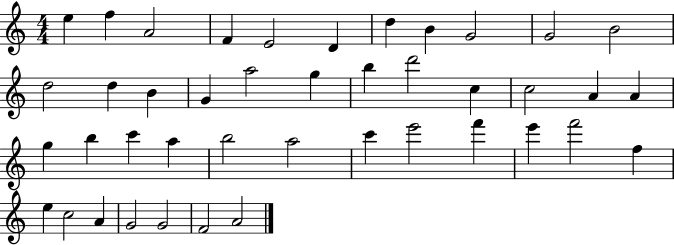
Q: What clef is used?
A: treble